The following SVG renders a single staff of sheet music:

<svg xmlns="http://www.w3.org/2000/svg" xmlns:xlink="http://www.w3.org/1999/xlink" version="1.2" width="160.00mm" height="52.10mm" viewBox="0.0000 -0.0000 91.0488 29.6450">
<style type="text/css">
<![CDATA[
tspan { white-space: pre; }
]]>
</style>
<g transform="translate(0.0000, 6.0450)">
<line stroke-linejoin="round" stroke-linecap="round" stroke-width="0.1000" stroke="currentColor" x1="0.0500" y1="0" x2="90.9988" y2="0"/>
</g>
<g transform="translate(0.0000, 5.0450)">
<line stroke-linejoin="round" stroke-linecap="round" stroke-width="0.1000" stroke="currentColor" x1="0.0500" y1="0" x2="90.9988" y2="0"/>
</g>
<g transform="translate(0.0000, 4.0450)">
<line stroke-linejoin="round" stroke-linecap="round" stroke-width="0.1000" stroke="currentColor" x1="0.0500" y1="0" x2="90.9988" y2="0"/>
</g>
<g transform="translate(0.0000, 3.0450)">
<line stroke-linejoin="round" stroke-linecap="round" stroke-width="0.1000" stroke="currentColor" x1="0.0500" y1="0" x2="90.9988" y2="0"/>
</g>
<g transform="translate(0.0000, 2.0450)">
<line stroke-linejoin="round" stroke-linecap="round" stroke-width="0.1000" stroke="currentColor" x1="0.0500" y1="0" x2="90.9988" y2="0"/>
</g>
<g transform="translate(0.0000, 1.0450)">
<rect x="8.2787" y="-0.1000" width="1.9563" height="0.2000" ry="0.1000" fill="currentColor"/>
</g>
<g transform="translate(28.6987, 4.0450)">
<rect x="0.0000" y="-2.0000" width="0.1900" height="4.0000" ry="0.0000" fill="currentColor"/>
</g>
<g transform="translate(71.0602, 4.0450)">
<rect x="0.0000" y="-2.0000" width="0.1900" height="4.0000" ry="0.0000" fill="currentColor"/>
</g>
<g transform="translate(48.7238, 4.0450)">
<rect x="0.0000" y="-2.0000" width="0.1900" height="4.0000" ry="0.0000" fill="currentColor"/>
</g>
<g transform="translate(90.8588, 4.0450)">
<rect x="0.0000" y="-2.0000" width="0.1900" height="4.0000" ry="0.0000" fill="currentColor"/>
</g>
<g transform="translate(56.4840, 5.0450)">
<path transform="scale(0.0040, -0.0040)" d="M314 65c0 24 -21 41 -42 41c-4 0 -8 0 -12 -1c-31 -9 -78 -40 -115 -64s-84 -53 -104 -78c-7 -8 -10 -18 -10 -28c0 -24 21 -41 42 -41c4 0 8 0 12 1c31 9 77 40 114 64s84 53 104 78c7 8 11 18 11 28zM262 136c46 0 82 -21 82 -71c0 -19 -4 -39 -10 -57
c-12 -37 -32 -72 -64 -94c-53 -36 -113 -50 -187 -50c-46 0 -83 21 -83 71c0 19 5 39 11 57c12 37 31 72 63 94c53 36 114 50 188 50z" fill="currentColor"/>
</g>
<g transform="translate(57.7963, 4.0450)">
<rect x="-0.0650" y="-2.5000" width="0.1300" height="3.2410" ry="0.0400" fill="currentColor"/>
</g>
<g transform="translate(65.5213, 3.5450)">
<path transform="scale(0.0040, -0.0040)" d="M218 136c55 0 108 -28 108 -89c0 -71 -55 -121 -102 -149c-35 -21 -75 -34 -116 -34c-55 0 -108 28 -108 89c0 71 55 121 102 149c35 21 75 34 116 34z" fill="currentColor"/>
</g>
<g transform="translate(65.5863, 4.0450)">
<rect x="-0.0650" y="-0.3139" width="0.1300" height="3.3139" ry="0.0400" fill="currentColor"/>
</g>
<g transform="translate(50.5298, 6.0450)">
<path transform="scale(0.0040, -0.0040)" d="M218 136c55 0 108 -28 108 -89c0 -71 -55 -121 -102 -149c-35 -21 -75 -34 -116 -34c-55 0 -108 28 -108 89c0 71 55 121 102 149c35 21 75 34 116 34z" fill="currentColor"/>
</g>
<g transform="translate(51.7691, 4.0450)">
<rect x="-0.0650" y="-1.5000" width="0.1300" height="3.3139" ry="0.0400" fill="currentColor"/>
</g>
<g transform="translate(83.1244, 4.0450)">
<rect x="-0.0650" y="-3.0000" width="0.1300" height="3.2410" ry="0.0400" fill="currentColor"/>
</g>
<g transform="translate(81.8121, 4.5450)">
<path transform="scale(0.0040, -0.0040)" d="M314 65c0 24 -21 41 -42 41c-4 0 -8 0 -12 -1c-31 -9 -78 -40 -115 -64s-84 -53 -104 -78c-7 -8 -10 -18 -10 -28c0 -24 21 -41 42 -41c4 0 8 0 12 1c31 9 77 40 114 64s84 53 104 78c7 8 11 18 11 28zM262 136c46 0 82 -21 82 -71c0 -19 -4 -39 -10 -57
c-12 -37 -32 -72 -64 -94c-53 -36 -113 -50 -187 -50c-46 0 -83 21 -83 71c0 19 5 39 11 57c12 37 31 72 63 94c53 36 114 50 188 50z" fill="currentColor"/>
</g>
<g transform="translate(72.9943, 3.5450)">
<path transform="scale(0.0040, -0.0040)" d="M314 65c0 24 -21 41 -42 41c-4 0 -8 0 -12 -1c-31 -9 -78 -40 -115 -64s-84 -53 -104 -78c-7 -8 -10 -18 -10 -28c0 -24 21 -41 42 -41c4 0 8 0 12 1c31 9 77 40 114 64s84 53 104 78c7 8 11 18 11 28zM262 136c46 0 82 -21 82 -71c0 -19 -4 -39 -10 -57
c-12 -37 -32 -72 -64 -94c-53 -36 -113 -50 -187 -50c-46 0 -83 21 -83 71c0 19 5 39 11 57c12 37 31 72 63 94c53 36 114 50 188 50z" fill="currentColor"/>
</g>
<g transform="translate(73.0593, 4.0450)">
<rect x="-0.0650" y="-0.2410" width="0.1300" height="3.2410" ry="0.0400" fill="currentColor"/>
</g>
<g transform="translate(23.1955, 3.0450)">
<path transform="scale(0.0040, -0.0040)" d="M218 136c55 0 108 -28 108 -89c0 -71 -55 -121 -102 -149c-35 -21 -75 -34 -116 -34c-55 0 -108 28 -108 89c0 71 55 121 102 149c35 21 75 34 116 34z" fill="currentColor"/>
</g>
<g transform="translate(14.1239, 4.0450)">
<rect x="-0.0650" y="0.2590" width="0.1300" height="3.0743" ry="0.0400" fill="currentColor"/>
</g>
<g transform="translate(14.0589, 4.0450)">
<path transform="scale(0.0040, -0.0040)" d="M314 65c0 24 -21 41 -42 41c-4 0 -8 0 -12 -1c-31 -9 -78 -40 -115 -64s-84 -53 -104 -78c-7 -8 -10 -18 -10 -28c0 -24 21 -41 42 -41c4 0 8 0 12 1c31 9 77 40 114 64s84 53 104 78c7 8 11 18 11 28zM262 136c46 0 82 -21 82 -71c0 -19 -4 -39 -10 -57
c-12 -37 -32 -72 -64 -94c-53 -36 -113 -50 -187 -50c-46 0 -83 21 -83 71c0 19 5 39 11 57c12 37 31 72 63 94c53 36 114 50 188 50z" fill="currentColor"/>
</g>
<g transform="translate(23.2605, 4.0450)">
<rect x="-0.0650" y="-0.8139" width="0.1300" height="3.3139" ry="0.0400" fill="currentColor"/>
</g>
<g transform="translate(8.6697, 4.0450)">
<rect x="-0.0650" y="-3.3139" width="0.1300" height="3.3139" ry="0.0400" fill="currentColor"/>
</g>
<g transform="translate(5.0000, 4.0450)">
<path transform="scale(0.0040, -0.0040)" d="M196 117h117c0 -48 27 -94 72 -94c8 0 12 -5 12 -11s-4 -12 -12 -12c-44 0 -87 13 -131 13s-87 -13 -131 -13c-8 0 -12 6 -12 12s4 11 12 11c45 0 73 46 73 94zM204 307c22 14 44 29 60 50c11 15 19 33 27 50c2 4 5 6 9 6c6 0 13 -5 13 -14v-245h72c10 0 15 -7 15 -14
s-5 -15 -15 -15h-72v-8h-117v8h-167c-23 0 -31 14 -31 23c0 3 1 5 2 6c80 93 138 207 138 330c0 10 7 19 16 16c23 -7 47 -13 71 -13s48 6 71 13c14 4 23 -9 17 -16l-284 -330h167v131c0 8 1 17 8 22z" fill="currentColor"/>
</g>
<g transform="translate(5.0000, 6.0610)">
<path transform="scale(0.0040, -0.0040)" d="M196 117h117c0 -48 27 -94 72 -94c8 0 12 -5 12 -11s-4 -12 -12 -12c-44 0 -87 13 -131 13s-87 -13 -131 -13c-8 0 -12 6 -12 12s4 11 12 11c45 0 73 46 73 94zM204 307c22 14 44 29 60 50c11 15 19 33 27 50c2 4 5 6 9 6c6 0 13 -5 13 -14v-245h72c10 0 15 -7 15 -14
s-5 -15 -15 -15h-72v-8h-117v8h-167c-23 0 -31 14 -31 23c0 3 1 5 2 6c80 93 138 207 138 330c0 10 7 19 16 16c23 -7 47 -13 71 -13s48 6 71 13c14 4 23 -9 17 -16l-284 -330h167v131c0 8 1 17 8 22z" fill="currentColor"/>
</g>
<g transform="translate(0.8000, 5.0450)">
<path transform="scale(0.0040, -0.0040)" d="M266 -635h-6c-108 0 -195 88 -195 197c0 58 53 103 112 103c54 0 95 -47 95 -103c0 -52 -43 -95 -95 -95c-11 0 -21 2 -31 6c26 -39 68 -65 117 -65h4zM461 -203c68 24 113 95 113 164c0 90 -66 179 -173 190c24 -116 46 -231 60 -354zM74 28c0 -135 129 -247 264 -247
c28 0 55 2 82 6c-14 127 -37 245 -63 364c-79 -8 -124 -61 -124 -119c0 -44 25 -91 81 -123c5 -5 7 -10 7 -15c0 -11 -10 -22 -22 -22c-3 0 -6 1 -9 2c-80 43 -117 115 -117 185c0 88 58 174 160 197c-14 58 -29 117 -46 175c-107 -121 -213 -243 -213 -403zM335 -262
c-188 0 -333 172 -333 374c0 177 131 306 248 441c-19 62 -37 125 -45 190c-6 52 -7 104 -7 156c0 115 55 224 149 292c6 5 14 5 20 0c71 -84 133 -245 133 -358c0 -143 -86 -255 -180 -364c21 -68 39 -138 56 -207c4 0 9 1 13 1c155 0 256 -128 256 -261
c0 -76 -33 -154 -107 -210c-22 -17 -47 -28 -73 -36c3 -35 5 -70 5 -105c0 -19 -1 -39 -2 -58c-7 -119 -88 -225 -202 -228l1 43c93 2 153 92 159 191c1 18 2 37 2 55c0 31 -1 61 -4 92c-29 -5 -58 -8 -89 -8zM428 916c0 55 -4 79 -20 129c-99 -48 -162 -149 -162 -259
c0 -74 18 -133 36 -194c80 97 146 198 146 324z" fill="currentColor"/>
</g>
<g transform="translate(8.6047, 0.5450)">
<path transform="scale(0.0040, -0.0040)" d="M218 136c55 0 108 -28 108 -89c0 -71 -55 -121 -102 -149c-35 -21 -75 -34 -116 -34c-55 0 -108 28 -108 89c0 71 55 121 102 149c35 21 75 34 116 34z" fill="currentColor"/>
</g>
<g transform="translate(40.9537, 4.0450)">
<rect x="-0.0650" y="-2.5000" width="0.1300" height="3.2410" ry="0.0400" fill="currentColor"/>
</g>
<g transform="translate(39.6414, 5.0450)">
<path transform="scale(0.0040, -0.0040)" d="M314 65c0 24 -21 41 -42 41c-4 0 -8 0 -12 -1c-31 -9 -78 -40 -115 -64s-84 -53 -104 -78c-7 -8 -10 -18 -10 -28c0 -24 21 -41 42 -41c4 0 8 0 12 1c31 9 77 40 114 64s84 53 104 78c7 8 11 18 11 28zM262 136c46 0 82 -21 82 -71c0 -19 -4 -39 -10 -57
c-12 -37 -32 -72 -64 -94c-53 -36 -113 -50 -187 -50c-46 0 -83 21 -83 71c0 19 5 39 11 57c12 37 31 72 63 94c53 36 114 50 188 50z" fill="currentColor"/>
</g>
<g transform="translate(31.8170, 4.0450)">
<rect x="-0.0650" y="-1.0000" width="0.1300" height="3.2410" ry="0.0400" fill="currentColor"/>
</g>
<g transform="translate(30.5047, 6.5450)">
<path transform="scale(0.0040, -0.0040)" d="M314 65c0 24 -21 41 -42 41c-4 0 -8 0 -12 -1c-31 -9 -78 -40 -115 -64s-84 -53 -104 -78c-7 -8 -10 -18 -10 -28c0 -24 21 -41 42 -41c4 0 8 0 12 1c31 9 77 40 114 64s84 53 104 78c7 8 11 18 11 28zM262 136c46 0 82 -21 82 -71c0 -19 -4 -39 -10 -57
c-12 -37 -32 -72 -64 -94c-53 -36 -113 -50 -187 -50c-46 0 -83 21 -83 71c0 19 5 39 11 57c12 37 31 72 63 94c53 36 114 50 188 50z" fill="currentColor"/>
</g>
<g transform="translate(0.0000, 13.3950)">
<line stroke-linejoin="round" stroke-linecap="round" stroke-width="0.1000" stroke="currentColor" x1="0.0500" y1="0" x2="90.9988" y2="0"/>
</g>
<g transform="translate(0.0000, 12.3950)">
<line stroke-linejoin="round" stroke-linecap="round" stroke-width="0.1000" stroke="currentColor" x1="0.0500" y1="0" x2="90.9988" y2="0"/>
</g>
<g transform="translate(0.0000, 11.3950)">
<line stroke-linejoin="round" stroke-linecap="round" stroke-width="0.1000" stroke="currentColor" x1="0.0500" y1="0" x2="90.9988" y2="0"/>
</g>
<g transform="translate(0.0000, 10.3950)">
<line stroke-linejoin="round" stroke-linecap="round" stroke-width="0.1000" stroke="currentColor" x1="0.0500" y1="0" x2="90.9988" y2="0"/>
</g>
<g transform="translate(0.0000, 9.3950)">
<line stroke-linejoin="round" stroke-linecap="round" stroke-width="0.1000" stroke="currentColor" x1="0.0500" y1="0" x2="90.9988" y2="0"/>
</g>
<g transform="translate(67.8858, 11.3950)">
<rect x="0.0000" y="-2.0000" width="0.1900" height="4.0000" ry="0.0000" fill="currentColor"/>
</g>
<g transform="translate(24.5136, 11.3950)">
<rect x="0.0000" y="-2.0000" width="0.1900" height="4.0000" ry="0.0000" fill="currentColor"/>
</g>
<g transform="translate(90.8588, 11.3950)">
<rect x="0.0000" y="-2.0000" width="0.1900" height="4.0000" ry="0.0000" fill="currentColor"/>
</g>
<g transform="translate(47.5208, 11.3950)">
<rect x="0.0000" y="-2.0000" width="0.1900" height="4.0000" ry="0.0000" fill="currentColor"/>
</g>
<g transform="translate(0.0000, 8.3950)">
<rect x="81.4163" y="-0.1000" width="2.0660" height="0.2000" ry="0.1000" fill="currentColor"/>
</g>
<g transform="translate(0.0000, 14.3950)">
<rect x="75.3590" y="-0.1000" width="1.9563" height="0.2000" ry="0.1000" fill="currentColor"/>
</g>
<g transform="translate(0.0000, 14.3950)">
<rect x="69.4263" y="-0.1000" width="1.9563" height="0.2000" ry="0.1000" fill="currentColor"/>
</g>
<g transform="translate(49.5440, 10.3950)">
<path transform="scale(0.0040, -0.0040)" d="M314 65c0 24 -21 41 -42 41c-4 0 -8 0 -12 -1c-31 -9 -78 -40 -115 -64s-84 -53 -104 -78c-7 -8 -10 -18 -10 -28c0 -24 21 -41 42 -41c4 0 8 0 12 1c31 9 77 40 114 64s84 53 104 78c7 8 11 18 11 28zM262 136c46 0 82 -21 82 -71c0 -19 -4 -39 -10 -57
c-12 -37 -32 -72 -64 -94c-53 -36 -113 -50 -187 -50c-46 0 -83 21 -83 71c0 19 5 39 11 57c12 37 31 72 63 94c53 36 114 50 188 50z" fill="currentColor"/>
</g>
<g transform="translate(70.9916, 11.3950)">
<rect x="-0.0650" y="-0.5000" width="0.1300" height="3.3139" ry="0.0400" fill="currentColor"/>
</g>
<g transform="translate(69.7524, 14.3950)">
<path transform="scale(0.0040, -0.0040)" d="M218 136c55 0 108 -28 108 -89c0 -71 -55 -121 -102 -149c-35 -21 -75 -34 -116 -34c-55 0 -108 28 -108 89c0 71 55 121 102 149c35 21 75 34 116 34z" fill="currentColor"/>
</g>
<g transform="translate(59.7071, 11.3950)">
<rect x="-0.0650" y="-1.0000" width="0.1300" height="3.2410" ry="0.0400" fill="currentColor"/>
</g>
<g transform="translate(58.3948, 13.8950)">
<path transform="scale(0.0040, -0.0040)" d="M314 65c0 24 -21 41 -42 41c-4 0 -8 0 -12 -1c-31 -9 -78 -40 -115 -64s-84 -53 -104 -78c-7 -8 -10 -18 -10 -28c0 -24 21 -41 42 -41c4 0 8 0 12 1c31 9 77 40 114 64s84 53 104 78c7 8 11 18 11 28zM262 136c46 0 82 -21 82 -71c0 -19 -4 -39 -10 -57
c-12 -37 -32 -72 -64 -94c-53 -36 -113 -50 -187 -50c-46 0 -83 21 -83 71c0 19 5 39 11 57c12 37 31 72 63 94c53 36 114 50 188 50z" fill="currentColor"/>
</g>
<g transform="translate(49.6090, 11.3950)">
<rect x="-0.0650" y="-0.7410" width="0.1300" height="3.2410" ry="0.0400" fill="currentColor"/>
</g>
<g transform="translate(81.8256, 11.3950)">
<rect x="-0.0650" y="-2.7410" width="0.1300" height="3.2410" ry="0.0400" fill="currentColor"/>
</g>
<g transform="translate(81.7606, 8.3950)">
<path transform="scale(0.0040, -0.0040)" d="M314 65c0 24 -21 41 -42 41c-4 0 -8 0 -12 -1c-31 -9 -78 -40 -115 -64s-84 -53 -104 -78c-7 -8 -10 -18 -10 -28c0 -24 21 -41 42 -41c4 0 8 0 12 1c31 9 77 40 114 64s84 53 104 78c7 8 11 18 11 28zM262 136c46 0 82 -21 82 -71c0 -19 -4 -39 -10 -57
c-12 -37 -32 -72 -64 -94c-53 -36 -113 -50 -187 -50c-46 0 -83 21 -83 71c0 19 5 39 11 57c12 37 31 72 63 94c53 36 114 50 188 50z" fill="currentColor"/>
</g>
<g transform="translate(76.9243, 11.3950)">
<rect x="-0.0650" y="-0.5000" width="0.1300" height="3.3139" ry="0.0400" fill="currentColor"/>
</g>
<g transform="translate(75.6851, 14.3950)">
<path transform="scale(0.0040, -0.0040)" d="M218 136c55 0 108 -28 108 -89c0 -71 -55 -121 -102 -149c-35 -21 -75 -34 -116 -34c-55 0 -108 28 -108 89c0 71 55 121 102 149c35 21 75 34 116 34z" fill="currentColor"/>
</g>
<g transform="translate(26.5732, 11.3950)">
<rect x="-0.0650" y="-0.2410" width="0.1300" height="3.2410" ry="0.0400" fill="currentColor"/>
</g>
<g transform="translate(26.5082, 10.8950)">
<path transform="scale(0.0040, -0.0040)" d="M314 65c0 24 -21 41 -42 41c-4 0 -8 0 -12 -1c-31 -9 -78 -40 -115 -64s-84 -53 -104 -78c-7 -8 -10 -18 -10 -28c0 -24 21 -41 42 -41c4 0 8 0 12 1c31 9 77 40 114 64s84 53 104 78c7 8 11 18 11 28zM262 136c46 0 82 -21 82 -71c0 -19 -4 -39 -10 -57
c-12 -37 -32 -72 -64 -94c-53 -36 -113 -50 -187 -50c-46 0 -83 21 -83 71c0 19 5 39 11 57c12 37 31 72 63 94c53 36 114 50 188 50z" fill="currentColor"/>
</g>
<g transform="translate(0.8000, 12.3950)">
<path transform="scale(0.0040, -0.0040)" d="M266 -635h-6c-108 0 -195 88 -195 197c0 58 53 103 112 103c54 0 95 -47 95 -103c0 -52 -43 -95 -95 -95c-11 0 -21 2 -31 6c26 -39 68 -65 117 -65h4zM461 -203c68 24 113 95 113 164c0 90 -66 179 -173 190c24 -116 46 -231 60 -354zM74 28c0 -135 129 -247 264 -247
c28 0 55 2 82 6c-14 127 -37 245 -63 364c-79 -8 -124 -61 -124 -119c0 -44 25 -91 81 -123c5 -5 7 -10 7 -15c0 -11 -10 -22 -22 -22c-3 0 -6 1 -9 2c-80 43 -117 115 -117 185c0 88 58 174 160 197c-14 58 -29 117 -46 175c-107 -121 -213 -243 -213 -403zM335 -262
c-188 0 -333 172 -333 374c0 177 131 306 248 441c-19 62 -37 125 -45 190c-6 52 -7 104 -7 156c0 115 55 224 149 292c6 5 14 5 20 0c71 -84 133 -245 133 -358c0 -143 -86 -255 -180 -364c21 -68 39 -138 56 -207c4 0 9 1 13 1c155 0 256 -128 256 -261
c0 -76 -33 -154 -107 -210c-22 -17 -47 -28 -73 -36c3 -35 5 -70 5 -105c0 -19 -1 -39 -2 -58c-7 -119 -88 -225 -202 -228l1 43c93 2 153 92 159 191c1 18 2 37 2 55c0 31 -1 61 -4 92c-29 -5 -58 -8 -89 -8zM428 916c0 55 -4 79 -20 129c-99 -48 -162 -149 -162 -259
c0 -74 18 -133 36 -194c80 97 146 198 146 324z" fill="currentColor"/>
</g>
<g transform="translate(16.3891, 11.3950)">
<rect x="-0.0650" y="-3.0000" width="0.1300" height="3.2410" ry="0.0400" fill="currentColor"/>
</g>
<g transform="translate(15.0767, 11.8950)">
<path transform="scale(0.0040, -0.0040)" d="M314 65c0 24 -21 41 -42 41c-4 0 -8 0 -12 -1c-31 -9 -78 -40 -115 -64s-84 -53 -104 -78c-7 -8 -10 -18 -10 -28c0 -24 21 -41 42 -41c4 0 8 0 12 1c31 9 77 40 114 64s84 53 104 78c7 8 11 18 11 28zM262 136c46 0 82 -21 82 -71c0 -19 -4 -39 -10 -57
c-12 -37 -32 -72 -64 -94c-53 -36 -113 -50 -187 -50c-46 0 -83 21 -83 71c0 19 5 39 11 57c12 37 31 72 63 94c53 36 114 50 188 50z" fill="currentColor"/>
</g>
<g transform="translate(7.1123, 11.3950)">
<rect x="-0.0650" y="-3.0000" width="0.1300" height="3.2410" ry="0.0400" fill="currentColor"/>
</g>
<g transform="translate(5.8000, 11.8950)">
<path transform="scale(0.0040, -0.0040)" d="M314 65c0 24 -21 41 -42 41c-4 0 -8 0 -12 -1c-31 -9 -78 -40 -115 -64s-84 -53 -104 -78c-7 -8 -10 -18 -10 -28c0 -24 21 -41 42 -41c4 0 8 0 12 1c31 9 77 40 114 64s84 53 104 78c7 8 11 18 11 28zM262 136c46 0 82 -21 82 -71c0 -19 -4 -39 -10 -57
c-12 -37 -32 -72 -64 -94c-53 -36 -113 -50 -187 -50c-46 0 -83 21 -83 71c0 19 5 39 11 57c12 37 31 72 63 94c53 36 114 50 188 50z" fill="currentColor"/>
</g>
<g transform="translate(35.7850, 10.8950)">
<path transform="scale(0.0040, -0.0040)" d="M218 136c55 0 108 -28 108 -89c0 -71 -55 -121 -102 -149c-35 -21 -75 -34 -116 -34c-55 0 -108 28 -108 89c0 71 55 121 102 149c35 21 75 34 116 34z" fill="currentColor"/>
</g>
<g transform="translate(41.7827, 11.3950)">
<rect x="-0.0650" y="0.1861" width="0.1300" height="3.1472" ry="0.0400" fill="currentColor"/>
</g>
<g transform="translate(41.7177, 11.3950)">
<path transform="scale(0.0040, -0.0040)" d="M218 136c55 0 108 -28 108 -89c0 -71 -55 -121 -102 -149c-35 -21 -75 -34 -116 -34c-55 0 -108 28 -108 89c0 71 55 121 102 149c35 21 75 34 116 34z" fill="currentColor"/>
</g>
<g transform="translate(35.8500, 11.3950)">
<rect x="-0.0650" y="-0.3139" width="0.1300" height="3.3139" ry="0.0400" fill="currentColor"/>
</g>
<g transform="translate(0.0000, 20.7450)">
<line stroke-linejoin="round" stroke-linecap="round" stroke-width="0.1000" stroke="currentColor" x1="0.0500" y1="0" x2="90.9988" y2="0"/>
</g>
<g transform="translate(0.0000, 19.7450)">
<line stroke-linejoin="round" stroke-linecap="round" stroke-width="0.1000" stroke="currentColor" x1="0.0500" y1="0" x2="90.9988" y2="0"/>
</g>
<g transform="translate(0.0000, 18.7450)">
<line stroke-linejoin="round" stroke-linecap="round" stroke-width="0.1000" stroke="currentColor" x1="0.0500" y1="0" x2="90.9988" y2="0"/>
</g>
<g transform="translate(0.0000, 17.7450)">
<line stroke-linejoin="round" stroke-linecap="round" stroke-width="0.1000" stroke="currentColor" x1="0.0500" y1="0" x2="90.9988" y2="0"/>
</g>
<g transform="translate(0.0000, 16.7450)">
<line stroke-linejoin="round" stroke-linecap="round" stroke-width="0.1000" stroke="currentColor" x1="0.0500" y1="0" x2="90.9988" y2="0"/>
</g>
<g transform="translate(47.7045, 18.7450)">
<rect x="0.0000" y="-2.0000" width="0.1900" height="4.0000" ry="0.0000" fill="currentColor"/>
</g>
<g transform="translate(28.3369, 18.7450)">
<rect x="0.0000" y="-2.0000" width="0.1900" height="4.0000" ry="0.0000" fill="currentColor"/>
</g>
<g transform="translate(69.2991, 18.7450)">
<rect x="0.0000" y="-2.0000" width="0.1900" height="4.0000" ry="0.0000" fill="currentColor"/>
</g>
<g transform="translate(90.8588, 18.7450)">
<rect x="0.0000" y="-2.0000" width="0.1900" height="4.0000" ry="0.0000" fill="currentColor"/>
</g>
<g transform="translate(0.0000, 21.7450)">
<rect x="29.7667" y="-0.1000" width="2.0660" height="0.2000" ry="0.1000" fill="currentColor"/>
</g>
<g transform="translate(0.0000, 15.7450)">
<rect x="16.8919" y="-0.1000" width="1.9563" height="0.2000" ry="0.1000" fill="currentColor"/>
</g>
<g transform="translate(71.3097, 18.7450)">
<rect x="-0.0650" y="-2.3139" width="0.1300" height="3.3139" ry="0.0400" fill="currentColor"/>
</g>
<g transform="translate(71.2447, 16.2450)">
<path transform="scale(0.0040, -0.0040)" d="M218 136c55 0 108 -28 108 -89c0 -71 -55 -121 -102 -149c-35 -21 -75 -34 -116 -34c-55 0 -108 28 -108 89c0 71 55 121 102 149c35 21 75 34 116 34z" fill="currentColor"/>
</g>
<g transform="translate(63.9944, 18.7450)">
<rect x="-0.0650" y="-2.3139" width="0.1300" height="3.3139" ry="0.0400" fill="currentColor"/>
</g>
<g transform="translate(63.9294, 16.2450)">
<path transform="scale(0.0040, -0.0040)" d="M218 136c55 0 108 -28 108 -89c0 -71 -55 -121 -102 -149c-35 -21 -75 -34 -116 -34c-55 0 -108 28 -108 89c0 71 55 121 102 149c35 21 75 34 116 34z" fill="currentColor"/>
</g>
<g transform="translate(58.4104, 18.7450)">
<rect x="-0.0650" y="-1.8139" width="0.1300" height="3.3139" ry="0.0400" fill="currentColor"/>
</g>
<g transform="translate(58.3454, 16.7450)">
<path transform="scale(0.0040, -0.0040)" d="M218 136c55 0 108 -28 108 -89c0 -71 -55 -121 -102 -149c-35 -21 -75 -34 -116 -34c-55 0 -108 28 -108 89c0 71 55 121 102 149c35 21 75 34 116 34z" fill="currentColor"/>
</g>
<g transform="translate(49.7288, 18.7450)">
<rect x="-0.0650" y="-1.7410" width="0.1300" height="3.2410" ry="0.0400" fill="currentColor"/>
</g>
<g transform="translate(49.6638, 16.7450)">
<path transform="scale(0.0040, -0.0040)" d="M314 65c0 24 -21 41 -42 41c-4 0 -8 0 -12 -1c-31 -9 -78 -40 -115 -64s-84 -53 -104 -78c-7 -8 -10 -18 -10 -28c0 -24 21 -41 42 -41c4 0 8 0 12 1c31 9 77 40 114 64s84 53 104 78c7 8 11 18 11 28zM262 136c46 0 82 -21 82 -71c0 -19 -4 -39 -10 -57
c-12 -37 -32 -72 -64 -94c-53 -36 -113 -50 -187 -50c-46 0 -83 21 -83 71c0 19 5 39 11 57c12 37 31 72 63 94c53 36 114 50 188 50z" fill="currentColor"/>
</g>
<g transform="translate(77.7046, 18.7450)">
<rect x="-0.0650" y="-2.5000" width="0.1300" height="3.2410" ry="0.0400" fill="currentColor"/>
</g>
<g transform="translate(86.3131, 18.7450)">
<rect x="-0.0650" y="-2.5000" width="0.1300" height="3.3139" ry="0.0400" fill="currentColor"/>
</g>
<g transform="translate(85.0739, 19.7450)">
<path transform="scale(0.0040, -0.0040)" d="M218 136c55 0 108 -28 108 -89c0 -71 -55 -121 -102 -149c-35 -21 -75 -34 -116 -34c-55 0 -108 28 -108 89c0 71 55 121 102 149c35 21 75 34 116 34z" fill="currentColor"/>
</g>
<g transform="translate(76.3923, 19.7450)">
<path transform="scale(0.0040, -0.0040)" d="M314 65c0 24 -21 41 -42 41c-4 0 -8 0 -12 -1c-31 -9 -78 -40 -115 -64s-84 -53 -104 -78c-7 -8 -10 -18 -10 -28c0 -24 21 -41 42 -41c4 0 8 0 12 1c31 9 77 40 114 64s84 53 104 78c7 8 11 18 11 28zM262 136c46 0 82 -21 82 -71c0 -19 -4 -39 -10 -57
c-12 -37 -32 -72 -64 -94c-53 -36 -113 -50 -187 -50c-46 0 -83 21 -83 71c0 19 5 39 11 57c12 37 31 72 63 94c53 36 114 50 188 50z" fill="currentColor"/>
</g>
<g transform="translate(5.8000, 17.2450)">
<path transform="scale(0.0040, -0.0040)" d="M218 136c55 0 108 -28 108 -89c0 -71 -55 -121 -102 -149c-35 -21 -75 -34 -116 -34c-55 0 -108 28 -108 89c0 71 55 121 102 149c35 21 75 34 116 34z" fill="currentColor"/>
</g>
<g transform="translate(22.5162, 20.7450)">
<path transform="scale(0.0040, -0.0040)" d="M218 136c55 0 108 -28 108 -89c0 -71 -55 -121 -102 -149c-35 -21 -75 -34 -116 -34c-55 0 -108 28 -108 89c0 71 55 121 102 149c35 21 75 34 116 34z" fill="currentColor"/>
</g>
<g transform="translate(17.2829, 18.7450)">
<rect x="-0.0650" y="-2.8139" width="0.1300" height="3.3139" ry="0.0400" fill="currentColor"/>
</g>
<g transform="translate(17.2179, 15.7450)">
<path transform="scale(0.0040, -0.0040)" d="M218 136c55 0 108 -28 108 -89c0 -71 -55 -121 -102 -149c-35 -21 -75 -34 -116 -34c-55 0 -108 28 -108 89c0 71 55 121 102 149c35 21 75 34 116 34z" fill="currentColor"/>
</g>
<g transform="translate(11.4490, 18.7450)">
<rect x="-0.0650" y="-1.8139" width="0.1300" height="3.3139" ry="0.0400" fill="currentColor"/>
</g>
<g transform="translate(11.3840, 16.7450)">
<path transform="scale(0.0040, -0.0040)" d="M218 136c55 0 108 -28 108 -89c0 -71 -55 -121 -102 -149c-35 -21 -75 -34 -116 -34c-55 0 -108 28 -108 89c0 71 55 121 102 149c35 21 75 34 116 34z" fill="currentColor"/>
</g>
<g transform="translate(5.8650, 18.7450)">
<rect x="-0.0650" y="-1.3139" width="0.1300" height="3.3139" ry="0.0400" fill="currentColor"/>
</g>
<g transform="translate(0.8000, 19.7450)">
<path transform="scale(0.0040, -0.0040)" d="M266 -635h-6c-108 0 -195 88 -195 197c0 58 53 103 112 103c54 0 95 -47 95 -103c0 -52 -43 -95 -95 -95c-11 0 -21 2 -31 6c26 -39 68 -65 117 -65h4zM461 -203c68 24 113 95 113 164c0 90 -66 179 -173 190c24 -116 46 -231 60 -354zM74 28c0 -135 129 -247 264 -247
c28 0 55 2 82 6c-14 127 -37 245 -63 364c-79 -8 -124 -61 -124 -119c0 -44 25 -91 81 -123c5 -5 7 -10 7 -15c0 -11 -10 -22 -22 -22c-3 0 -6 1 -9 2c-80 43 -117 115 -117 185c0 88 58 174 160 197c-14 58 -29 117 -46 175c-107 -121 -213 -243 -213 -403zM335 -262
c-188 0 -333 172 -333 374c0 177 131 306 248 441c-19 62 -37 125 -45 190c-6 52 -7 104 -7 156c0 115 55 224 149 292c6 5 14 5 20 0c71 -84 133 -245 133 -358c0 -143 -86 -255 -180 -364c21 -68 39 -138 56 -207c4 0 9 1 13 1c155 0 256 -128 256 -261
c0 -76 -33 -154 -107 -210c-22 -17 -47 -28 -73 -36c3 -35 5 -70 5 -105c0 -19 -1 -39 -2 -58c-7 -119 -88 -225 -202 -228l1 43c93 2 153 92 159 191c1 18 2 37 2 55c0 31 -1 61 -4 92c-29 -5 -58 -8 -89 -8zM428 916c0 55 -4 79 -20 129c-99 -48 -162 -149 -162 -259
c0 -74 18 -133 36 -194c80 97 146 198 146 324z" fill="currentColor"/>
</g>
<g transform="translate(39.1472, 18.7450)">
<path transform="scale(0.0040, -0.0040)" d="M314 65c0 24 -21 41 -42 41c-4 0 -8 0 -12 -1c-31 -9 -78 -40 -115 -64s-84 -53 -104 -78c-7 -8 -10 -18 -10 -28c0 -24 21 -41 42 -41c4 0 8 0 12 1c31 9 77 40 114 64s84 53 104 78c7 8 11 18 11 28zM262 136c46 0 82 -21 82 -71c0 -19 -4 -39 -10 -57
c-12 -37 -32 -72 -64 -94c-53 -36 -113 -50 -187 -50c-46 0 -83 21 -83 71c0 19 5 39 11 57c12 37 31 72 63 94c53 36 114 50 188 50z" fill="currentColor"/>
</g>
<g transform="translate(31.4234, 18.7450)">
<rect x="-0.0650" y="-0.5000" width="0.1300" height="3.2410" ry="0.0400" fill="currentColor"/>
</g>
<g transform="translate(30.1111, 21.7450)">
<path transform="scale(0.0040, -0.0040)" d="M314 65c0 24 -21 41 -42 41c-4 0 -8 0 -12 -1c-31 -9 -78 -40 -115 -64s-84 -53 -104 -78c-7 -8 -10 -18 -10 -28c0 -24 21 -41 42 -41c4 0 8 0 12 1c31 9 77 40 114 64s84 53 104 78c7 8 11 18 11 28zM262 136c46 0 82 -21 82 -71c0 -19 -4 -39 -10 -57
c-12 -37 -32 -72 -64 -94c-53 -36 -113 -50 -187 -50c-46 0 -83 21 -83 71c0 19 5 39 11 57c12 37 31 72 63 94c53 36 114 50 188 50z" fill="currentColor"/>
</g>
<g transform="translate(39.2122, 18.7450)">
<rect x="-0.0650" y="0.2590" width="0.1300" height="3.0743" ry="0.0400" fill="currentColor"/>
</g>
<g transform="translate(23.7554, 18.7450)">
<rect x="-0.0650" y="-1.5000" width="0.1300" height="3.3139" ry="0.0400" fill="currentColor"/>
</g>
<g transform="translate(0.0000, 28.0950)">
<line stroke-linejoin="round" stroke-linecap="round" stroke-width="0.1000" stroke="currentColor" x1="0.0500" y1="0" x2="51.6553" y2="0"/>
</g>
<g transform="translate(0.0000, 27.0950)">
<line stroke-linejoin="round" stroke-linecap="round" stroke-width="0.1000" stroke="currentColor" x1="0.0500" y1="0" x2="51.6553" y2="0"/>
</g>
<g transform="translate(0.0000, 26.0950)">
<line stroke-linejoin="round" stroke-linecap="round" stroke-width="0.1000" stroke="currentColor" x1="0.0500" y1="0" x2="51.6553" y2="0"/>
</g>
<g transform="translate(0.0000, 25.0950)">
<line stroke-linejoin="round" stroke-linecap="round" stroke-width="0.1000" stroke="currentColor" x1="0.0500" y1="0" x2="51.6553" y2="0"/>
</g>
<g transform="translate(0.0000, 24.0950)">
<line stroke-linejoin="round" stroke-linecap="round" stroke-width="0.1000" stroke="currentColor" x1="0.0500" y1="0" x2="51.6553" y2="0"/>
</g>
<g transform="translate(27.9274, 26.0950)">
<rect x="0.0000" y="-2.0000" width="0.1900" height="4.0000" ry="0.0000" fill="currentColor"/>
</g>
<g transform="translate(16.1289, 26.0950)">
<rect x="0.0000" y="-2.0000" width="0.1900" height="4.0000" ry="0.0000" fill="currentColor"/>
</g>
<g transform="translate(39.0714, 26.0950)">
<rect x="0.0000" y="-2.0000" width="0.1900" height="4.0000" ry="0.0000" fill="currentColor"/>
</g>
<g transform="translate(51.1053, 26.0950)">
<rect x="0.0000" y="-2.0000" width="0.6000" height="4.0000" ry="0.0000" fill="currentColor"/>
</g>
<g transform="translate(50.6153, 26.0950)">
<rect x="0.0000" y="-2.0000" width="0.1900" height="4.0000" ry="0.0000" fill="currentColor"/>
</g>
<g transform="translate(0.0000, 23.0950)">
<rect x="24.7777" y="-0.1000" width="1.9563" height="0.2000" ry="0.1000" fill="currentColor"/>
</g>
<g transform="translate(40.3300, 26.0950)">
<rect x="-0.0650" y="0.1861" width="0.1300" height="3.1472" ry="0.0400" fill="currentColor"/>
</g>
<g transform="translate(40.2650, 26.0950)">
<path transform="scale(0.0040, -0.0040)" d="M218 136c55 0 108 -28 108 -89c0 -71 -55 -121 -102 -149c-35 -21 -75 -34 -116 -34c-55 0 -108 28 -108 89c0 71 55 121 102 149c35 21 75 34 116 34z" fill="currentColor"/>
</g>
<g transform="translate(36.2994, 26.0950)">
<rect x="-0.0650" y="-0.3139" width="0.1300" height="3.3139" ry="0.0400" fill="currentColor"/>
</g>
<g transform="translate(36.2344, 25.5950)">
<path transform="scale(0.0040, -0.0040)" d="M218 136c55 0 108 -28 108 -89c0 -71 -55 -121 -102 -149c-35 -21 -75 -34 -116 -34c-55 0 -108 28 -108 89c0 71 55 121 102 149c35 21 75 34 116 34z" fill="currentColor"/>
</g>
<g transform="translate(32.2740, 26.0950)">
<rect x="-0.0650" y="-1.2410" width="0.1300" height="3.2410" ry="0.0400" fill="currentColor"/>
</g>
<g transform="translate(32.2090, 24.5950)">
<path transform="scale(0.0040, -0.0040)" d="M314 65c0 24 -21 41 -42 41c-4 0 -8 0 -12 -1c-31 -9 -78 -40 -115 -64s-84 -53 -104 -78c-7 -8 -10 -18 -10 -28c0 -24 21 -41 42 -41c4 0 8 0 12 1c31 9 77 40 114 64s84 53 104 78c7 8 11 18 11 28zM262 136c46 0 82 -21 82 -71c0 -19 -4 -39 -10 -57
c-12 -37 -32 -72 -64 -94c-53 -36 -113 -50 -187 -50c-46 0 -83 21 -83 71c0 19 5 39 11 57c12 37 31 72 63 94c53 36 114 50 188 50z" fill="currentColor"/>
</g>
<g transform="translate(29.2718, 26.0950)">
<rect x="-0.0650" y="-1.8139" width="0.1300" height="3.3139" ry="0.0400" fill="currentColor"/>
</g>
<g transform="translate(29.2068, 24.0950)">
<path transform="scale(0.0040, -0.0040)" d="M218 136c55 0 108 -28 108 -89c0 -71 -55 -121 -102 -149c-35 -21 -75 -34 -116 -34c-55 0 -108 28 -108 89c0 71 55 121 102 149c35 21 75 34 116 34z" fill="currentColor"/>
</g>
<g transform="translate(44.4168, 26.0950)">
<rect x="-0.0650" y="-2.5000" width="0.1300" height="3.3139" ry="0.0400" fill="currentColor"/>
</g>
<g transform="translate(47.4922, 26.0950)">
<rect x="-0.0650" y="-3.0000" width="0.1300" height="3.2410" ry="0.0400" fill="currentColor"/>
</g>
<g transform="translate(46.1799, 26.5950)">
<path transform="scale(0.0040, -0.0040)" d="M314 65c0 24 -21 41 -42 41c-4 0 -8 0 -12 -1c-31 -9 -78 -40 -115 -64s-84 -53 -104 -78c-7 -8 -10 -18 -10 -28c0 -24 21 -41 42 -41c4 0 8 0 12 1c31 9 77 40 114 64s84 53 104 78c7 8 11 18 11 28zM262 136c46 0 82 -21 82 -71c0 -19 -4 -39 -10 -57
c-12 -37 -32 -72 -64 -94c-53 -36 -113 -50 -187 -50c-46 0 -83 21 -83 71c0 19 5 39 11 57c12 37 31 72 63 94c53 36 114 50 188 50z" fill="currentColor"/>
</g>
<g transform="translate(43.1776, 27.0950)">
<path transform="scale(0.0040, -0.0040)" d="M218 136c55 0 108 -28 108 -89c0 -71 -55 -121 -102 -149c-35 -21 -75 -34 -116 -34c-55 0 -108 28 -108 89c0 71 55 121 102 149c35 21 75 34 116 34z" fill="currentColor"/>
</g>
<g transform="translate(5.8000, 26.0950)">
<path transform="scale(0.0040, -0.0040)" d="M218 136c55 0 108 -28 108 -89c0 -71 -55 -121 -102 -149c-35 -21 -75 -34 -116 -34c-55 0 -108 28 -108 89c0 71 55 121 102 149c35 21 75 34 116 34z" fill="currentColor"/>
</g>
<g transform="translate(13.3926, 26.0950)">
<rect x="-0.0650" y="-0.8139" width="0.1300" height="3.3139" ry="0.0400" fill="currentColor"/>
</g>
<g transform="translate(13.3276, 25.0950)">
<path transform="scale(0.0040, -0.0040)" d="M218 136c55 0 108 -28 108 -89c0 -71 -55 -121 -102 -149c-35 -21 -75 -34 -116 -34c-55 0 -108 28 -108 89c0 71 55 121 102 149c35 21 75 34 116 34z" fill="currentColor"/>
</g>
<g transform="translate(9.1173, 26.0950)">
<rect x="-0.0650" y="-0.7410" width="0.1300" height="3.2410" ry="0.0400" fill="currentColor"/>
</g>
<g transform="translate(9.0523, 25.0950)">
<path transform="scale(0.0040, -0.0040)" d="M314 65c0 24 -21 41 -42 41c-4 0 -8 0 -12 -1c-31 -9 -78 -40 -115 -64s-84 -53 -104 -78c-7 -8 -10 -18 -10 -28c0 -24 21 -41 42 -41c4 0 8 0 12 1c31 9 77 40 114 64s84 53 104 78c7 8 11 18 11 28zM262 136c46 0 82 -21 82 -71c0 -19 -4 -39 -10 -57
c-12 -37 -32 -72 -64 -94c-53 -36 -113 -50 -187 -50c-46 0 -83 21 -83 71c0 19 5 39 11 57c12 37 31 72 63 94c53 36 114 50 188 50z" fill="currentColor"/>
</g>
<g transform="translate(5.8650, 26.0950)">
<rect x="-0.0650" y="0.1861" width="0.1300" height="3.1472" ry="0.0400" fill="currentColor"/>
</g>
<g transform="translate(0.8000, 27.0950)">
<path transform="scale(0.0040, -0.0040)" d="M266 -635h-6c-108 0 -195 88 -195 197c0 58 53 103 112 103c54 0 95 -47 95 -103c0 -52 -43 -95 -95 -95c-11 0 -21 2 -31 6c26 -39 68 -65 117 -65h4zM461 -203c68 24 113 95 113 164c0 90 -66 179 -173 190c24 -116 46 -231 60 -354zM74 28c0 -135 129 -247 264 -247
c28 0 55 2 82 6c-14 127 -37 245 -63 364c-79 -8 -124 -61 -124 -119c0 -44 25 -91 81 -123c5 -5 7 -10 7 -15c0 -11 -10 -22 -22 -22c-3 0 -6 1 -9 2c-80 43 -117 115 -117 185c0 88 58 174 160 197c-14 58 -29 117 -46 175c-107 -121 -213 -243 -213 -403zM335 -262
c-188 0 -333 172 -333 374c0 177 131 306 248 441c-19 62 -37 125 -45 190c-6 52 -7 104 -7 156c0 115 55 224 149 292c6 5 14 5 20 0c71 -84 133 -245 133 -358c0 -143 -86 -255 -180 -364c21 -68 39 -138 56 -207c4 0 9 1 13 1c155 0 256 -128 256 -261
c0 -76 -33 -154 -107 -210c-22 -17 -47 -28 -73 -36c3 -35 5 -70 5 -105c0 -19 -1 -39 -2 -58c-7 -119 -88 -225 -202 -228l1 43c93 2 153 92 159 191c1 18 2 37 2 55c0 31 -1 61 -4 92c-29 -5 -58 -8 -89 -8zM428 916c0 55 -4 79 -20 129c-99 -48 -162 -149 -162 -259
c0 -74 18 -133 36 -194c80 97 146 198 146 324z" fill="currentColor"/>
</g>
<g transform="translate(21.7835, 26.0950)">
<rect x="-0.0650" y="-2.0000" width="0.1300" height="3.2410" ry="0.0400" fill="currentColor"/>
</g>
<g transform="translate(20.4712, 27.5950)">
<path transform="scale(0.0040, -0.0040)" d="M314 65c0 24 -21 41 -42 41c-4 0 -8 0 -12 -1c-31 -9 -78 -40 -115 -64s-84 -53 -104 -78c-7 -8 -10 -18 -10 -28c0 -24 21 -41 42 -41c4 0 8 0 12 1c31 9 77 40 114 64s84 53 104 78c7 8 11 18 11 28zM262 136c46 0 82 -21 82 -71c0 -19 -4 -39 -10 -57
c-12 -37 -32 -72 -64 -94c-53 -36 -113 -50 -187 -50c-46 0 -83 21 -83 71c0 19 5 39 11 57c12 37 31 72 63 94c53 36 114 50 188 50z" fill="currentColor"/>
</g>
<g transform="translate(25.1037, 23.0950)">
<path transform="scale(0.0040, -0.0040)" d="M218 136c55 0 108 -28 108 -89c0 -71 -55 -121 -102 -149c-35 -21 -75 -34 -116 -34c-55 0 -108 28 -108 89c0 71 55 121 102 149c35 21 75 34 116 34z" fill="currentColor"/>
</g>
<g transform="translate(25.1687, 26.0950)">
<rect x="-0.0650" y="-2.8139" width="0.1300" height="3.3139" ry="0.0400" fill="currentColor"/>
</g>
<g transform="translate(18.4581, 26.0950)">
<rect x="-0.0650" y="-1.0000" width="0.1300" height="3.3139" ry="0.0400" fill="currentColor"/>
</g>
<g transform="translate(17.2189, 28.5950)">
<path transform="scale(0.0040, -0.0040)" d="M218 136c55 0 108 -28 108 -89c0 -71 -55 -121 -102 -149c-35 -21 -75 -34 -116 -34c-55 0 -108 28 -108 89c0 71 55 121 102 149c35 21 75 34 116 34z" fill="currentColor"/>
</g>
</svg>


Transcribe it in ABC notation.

X:1
T:
M:4/4
L:1/8
K:C
b2 B4 d2 | D4 G4 | E2 G4 c2 | c4 A4 |
A4 A4 | c4 c2 B2 | d4 D4 | C2 C2 a4 |
e2 f2 a2 E2 | C4 B4 | f4 f2 g2 | g2 G4 G2 |
B2 d4 d2 | D2 F4 a2 | f2 e4 c2 | B2 G2 A4 |]